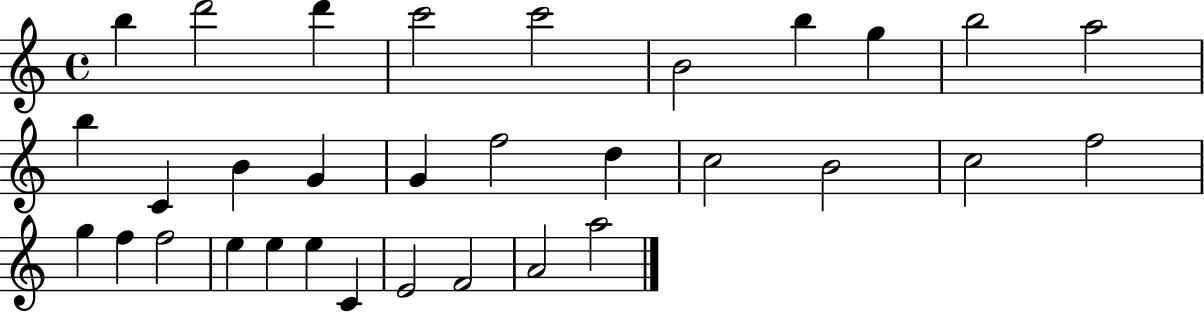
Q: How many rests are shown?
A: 0